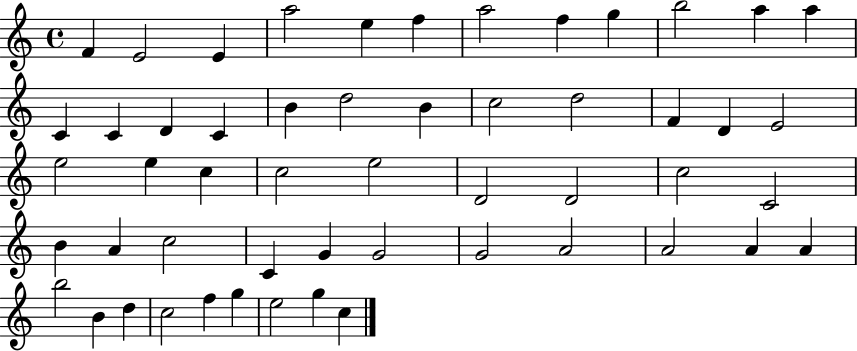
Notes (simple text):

F4/q E4/h E4/q A5/h E5/q F5/q A5/h F5/q G5/q B5/h A5/q A5/q C4/q C4/q D4/q C4/q B4/q D5/h B4/q C5/h D5/h F4/q D4/q E4/h E5/h E5/q C5/q C5/h E5/h D4/h D4/h C5/h C4/h B4/q A4/q C5/h C4/q G4/q G4/h G4/h A4/h A4/h A4/q A4/q B5/h B4/q D5/q C5/h F5/q G5/q E5/h G5/q C5/q